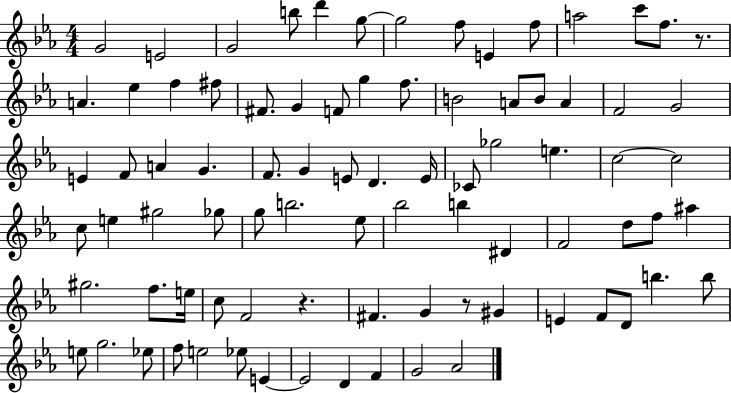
G4/h E4/h G4/h B5/e D6/q G5/e G5/h F5/e E4/q F5/e A5/h C6/e F5/e. R/e. A4/q. Eb5/q F5/q F#5/e F#4/e. G4/q F4/e G5/q F5/e. B4/h A4/e B4/e A4/q F4/h G4/h E4/q F4/e A4/q G4/q. F4/e. G4/q E4/e D4/q. E4/s Cb4/e Gb5/h E5/q. C5/h C5/h C5/e E5/q G#5/h Gb5/e G5/e B5/h. Eb5/e Bb5/h B5/q D#4/q F4/h D5/e F5/e A#5/q G#5/h. F5/e. E5/s C5/e F4/h R/q. F#4/q. G4/q R/e G#4/q E4/q F4/e D4/e B5/q. B5/e E5/e G5/h. Eb5/e F5/e E5/h Eb5/e E4/q E4/h D4/q F4/q G4/h Ab4/h